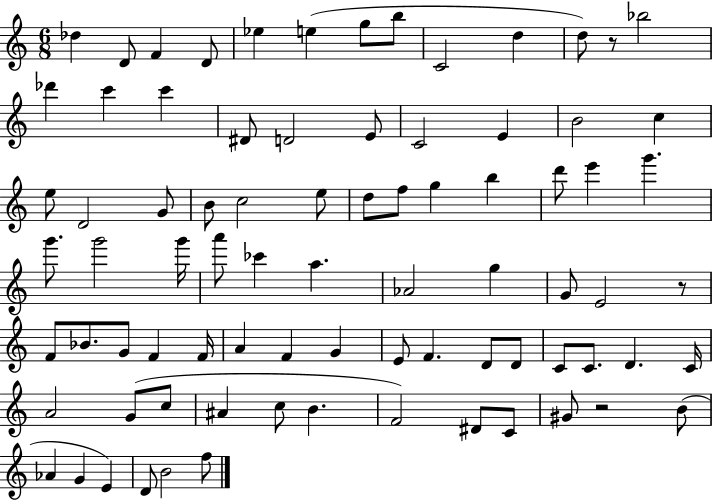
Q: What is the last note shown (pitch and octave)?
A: F5